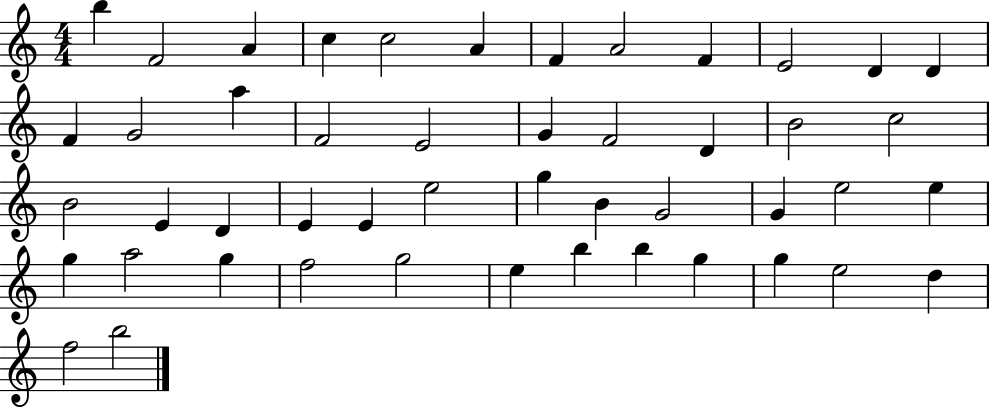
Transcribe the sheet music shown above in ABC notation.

X:1
T:
M:4/4
L:1/8
K:C
b2 F4 A2 | c2 c4 A2 | F2 A4 F2 | E4 D2 D2 |
F2 G4 a2 | F4 E4 | G2 F4 D2 | B4 c4 |
B4 E2 D2 | E2 E2 e4 | g2 B2 G4 | G2 e4 e2 |
g2 a4 g2 | f4 g4 | e2 b2 b2 g2 | g2 e4 d2 |
f4 b4 |]